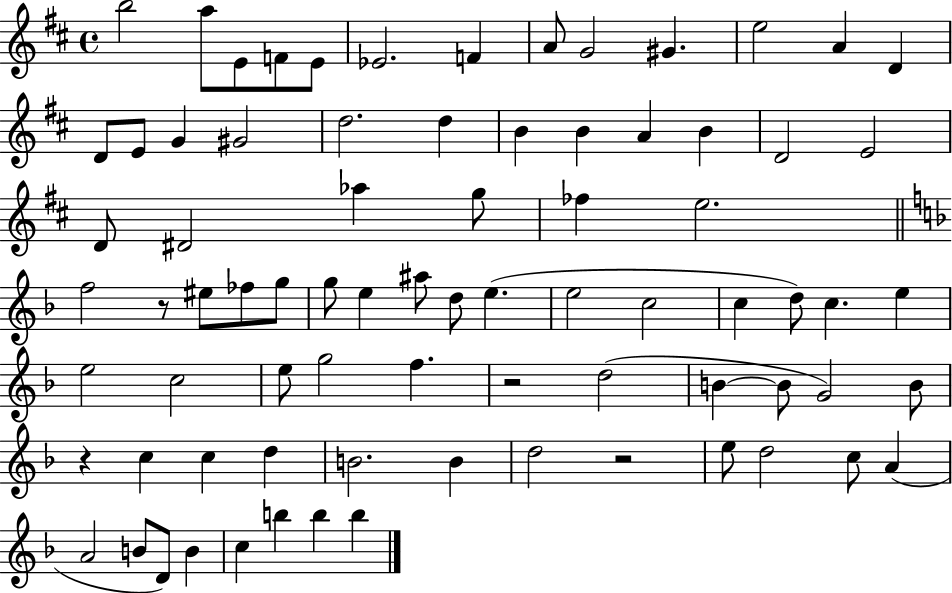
X:1
T:
M:C
L:1/8
K:D
b4 a E =F E | _E6 =F2 | A G4 ^G3 | e4 A2 D2 |
D E G2 ^G4 | d6 d2 | B2 B2 A2 B2 | D4 E4 |
D ^D4 _a2 g | _f2 e6 ||
K:F
f4 z ^e _f g | g e2 ^a d (e3 | e4 c4 | c2 d) c3 e2 |
e4 c4 | e g4 f3 | z4 (d4 | =B2- =B G4) =B |
z2 c2 c2 d2 | =B6 =B2 | d4 z4 | e d4 c (A2 |
A4 =B D) =B2 | c2 =b2 =b2 =b2 |]